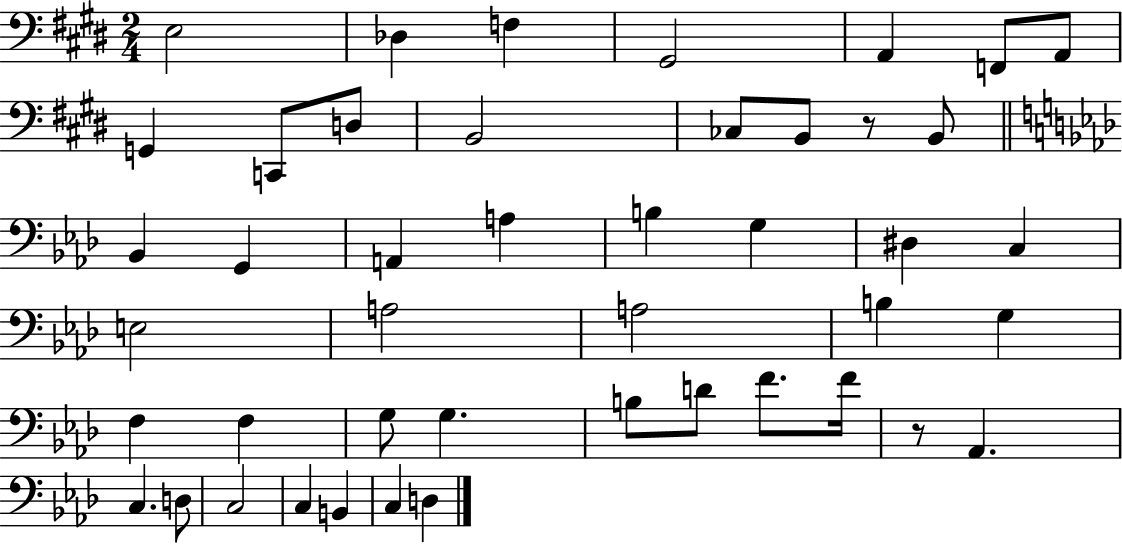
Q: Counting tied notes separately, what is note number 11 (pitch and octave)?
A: B2